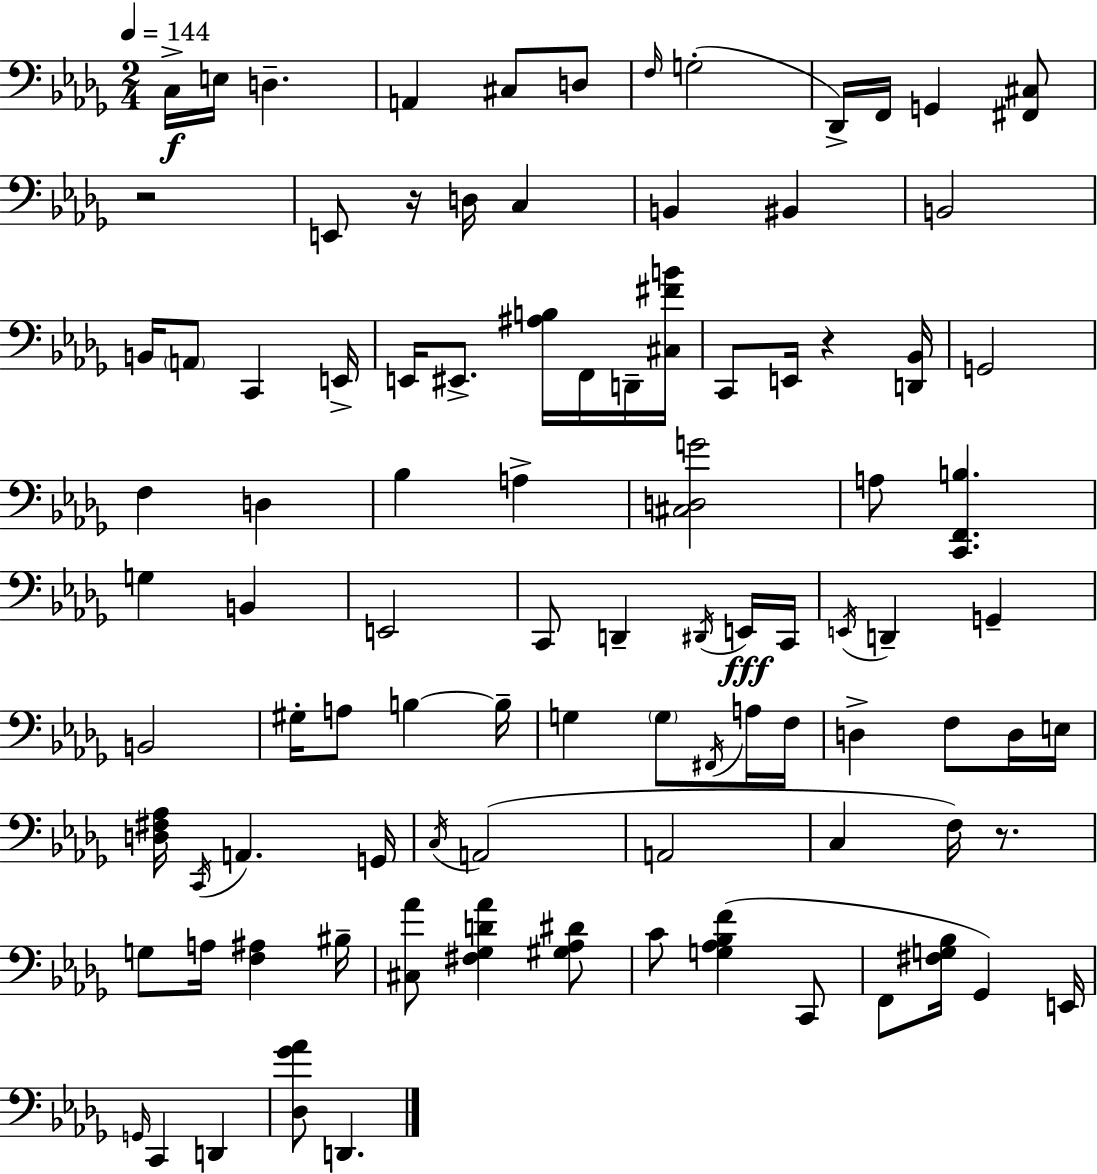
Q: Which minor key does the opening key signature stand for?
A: Bb minor